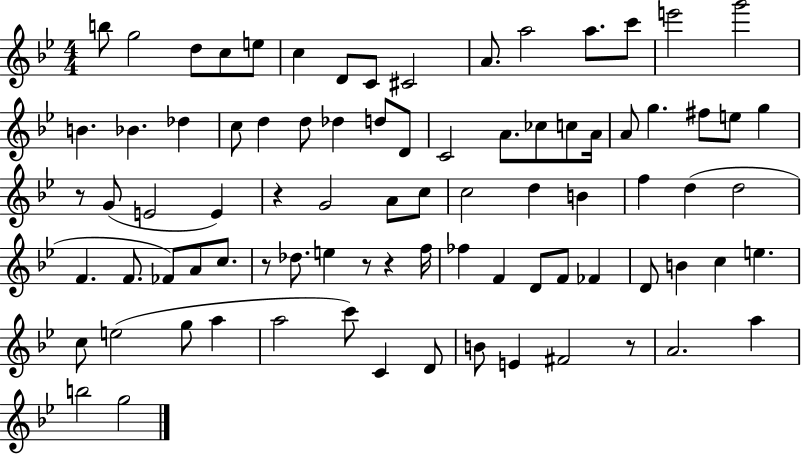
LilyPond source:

{
  \clef treble
  \numericTimeSignature
  \time 4/4
  \key bes \major
  b''8 g''2 d''8 c''8 e''8 | c''4 d'8 c'8 cis'2 | a'8. a''2 a''8. c'''8 | e'''2 g'''2 | \break b'4. bes'4. des''4 | c''8 d''4 d''8 des''4 d''8 d'8 | c'2 a'8. ces''8 c''8 a'16 | a'8 g''4. fis''8 e''8 g''4 | \break r8 g'8( e'2 e'4) | r4 g'2 a'8 c''8 | c''2 d''4 b'4 | f''4 d''4( d''2 | \break f'4. f'8. fes'8) a'8 c''8. | r8 des''8. e''4 r8 r4 f''16 | fes''4 f'4 d'8 f'8 fes'4 | d'8 b'4 c''4 e''4. | \break c''8 e''2( g''8 a''4 | a''2 c'''8) c'4 d'8 | b'8 e'4 fis'2 r8 | a'2. a''4 | \break b''2 g''2 | \bar "|."
}